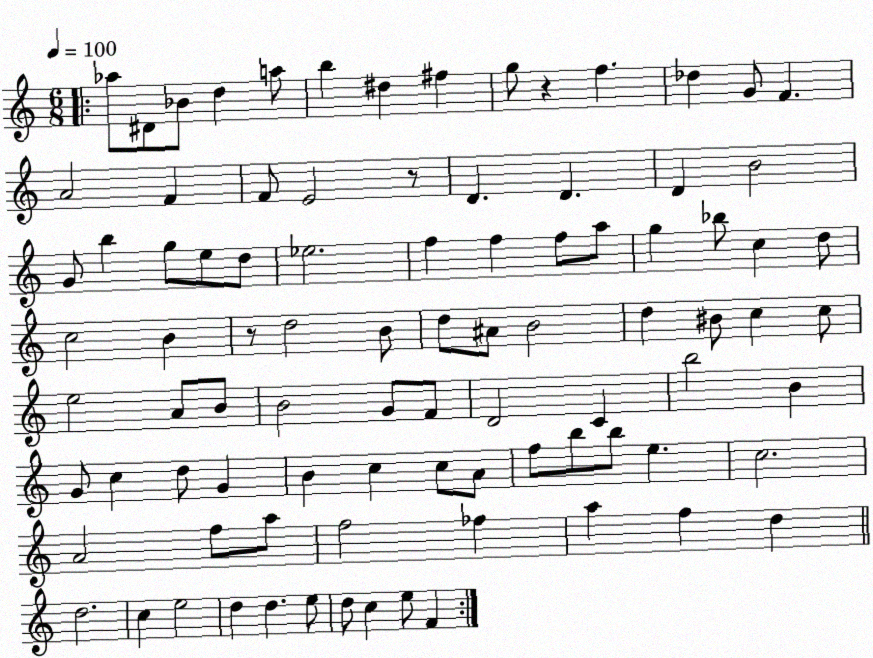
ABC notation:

X:1
T:
M:6/8
L:1/8
Q:1/4=100
K:C
|: _a ^D _B =d2 =a | b2 ^d2 ^f2 | g z2 f3 | _d2 G F3 |
A4 F2 | F E4 z | D3 D3 | D2 B4 |
G b2 g e d | _e6 | f2 f2 f a | g2 _b c2 d |
c4 B2 | z d4 B | d ^A B4 | d2 ^B c2 c |
e4 A B | B4 G F | D4 C2 | b4 B2 |
G c2 d G2 | B2 c2 c A | f b b e3 | c6 |
A4 f a | f4 _f2 | a2 f2 d2 ||
K:C
d6 | c2 e4 | d2 d3 e | d c2 e F2 :|